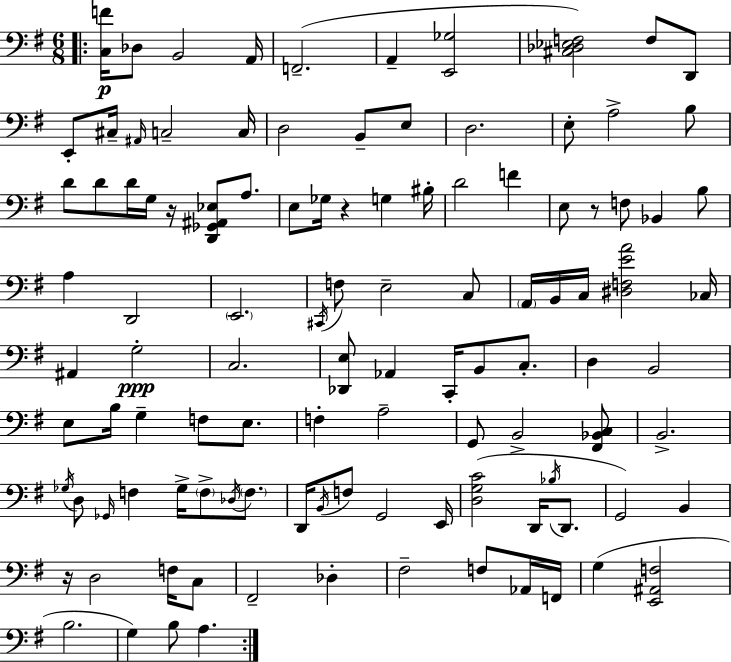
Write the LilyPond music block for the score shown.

{
  \clef bass
  \numericTimeSignature
  \time 6/8
  \key e \minor
  \repeat volta 2 { \bar ".|:" <c f'>16\p des8 b,2 a,16 | f,2.--( | a,4-- <e, ges>2 | <cis des ees f>2) f8 d,8 | \break e,8-. cis16-- \grace { ais,16 } c2-- c16 | d2 b,8-- e8 | d2. | e8-. a2-> b8 | \break d'8 d'8 d'16 g16 r16 <d, ges, ais, ees>8 a8. | e8 ges16 r4 g4 bis16-. | d'2 f'4 | e8 r8 f8 bes,4 b8 | \break a4 d,2 | \parenthesize e,2. | \acciaccatura { cis,16 } f8 e2-- c8 | \parenthesize a,16 b,16 c16 <dis f e' a'>2 ces16 | \break ais,4 g2-.\ppp | c2. | <des, e>8 aes,4 c,16-. b,8 c8.-. | d4 b,2 | \break e8 b16 g4-- f8 e8. | f4-. a2-- | g,8 b,2-> <fis, bes, c>8 | b,2.-> | \break \acciaccatura { ges16 } d8 \grace { ges,16 } f4 ges16-> \parenthesize f8-> \acciaccatura { des16 } \parenthesize f8. | d,16 \acciaccatura { b,16 } f8 g,2 e,16 | <d g c'>2( d,16 \acciaccatura { bes16 } d,8. | g,2) b,4 | \break r16 d2 f16 c8 | fis,2-- des4-. | fis2-- f8 aes,16 f,16 | g4( <e, ais, f>2 | \break b2. | g4) b8 a4. | }
}